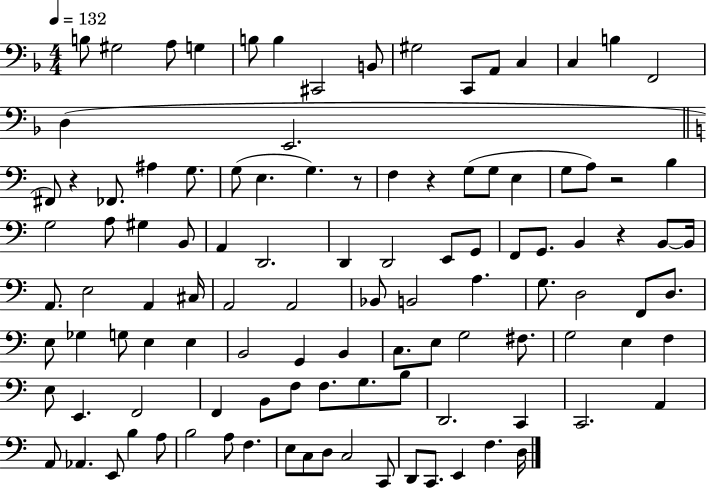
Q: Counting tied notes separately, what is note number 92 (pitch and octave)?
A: A3